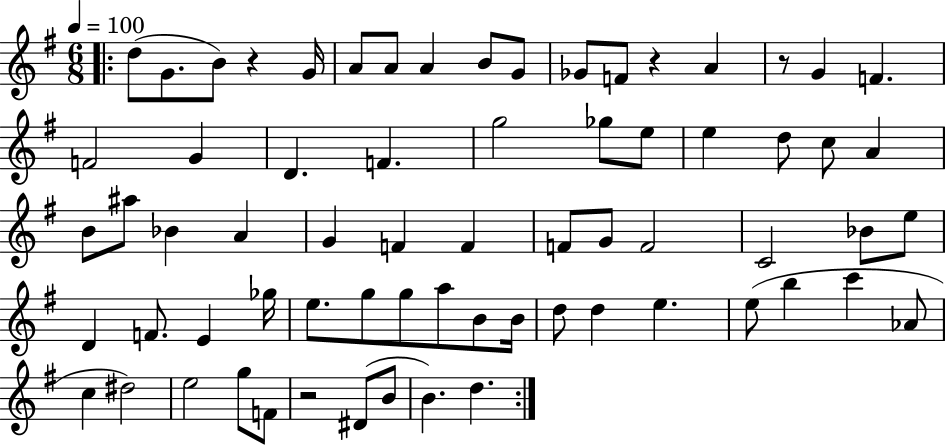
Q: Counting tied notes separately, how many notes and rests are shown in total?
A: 68